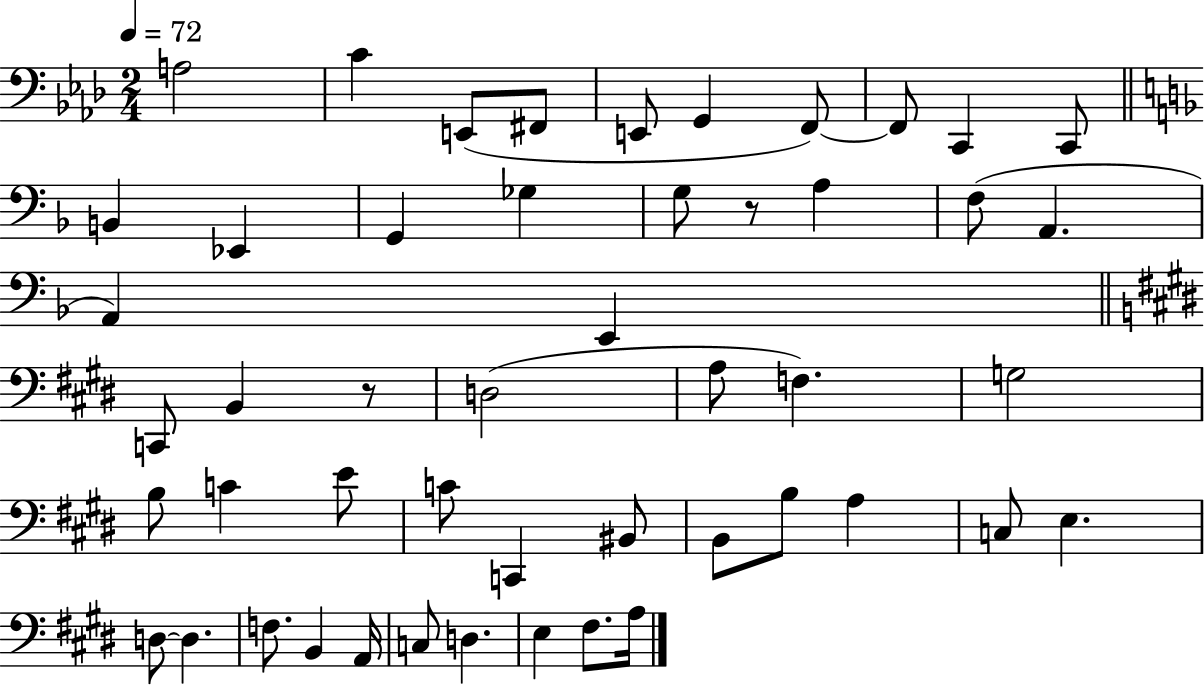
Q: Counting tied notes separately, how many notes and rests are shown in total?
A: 49